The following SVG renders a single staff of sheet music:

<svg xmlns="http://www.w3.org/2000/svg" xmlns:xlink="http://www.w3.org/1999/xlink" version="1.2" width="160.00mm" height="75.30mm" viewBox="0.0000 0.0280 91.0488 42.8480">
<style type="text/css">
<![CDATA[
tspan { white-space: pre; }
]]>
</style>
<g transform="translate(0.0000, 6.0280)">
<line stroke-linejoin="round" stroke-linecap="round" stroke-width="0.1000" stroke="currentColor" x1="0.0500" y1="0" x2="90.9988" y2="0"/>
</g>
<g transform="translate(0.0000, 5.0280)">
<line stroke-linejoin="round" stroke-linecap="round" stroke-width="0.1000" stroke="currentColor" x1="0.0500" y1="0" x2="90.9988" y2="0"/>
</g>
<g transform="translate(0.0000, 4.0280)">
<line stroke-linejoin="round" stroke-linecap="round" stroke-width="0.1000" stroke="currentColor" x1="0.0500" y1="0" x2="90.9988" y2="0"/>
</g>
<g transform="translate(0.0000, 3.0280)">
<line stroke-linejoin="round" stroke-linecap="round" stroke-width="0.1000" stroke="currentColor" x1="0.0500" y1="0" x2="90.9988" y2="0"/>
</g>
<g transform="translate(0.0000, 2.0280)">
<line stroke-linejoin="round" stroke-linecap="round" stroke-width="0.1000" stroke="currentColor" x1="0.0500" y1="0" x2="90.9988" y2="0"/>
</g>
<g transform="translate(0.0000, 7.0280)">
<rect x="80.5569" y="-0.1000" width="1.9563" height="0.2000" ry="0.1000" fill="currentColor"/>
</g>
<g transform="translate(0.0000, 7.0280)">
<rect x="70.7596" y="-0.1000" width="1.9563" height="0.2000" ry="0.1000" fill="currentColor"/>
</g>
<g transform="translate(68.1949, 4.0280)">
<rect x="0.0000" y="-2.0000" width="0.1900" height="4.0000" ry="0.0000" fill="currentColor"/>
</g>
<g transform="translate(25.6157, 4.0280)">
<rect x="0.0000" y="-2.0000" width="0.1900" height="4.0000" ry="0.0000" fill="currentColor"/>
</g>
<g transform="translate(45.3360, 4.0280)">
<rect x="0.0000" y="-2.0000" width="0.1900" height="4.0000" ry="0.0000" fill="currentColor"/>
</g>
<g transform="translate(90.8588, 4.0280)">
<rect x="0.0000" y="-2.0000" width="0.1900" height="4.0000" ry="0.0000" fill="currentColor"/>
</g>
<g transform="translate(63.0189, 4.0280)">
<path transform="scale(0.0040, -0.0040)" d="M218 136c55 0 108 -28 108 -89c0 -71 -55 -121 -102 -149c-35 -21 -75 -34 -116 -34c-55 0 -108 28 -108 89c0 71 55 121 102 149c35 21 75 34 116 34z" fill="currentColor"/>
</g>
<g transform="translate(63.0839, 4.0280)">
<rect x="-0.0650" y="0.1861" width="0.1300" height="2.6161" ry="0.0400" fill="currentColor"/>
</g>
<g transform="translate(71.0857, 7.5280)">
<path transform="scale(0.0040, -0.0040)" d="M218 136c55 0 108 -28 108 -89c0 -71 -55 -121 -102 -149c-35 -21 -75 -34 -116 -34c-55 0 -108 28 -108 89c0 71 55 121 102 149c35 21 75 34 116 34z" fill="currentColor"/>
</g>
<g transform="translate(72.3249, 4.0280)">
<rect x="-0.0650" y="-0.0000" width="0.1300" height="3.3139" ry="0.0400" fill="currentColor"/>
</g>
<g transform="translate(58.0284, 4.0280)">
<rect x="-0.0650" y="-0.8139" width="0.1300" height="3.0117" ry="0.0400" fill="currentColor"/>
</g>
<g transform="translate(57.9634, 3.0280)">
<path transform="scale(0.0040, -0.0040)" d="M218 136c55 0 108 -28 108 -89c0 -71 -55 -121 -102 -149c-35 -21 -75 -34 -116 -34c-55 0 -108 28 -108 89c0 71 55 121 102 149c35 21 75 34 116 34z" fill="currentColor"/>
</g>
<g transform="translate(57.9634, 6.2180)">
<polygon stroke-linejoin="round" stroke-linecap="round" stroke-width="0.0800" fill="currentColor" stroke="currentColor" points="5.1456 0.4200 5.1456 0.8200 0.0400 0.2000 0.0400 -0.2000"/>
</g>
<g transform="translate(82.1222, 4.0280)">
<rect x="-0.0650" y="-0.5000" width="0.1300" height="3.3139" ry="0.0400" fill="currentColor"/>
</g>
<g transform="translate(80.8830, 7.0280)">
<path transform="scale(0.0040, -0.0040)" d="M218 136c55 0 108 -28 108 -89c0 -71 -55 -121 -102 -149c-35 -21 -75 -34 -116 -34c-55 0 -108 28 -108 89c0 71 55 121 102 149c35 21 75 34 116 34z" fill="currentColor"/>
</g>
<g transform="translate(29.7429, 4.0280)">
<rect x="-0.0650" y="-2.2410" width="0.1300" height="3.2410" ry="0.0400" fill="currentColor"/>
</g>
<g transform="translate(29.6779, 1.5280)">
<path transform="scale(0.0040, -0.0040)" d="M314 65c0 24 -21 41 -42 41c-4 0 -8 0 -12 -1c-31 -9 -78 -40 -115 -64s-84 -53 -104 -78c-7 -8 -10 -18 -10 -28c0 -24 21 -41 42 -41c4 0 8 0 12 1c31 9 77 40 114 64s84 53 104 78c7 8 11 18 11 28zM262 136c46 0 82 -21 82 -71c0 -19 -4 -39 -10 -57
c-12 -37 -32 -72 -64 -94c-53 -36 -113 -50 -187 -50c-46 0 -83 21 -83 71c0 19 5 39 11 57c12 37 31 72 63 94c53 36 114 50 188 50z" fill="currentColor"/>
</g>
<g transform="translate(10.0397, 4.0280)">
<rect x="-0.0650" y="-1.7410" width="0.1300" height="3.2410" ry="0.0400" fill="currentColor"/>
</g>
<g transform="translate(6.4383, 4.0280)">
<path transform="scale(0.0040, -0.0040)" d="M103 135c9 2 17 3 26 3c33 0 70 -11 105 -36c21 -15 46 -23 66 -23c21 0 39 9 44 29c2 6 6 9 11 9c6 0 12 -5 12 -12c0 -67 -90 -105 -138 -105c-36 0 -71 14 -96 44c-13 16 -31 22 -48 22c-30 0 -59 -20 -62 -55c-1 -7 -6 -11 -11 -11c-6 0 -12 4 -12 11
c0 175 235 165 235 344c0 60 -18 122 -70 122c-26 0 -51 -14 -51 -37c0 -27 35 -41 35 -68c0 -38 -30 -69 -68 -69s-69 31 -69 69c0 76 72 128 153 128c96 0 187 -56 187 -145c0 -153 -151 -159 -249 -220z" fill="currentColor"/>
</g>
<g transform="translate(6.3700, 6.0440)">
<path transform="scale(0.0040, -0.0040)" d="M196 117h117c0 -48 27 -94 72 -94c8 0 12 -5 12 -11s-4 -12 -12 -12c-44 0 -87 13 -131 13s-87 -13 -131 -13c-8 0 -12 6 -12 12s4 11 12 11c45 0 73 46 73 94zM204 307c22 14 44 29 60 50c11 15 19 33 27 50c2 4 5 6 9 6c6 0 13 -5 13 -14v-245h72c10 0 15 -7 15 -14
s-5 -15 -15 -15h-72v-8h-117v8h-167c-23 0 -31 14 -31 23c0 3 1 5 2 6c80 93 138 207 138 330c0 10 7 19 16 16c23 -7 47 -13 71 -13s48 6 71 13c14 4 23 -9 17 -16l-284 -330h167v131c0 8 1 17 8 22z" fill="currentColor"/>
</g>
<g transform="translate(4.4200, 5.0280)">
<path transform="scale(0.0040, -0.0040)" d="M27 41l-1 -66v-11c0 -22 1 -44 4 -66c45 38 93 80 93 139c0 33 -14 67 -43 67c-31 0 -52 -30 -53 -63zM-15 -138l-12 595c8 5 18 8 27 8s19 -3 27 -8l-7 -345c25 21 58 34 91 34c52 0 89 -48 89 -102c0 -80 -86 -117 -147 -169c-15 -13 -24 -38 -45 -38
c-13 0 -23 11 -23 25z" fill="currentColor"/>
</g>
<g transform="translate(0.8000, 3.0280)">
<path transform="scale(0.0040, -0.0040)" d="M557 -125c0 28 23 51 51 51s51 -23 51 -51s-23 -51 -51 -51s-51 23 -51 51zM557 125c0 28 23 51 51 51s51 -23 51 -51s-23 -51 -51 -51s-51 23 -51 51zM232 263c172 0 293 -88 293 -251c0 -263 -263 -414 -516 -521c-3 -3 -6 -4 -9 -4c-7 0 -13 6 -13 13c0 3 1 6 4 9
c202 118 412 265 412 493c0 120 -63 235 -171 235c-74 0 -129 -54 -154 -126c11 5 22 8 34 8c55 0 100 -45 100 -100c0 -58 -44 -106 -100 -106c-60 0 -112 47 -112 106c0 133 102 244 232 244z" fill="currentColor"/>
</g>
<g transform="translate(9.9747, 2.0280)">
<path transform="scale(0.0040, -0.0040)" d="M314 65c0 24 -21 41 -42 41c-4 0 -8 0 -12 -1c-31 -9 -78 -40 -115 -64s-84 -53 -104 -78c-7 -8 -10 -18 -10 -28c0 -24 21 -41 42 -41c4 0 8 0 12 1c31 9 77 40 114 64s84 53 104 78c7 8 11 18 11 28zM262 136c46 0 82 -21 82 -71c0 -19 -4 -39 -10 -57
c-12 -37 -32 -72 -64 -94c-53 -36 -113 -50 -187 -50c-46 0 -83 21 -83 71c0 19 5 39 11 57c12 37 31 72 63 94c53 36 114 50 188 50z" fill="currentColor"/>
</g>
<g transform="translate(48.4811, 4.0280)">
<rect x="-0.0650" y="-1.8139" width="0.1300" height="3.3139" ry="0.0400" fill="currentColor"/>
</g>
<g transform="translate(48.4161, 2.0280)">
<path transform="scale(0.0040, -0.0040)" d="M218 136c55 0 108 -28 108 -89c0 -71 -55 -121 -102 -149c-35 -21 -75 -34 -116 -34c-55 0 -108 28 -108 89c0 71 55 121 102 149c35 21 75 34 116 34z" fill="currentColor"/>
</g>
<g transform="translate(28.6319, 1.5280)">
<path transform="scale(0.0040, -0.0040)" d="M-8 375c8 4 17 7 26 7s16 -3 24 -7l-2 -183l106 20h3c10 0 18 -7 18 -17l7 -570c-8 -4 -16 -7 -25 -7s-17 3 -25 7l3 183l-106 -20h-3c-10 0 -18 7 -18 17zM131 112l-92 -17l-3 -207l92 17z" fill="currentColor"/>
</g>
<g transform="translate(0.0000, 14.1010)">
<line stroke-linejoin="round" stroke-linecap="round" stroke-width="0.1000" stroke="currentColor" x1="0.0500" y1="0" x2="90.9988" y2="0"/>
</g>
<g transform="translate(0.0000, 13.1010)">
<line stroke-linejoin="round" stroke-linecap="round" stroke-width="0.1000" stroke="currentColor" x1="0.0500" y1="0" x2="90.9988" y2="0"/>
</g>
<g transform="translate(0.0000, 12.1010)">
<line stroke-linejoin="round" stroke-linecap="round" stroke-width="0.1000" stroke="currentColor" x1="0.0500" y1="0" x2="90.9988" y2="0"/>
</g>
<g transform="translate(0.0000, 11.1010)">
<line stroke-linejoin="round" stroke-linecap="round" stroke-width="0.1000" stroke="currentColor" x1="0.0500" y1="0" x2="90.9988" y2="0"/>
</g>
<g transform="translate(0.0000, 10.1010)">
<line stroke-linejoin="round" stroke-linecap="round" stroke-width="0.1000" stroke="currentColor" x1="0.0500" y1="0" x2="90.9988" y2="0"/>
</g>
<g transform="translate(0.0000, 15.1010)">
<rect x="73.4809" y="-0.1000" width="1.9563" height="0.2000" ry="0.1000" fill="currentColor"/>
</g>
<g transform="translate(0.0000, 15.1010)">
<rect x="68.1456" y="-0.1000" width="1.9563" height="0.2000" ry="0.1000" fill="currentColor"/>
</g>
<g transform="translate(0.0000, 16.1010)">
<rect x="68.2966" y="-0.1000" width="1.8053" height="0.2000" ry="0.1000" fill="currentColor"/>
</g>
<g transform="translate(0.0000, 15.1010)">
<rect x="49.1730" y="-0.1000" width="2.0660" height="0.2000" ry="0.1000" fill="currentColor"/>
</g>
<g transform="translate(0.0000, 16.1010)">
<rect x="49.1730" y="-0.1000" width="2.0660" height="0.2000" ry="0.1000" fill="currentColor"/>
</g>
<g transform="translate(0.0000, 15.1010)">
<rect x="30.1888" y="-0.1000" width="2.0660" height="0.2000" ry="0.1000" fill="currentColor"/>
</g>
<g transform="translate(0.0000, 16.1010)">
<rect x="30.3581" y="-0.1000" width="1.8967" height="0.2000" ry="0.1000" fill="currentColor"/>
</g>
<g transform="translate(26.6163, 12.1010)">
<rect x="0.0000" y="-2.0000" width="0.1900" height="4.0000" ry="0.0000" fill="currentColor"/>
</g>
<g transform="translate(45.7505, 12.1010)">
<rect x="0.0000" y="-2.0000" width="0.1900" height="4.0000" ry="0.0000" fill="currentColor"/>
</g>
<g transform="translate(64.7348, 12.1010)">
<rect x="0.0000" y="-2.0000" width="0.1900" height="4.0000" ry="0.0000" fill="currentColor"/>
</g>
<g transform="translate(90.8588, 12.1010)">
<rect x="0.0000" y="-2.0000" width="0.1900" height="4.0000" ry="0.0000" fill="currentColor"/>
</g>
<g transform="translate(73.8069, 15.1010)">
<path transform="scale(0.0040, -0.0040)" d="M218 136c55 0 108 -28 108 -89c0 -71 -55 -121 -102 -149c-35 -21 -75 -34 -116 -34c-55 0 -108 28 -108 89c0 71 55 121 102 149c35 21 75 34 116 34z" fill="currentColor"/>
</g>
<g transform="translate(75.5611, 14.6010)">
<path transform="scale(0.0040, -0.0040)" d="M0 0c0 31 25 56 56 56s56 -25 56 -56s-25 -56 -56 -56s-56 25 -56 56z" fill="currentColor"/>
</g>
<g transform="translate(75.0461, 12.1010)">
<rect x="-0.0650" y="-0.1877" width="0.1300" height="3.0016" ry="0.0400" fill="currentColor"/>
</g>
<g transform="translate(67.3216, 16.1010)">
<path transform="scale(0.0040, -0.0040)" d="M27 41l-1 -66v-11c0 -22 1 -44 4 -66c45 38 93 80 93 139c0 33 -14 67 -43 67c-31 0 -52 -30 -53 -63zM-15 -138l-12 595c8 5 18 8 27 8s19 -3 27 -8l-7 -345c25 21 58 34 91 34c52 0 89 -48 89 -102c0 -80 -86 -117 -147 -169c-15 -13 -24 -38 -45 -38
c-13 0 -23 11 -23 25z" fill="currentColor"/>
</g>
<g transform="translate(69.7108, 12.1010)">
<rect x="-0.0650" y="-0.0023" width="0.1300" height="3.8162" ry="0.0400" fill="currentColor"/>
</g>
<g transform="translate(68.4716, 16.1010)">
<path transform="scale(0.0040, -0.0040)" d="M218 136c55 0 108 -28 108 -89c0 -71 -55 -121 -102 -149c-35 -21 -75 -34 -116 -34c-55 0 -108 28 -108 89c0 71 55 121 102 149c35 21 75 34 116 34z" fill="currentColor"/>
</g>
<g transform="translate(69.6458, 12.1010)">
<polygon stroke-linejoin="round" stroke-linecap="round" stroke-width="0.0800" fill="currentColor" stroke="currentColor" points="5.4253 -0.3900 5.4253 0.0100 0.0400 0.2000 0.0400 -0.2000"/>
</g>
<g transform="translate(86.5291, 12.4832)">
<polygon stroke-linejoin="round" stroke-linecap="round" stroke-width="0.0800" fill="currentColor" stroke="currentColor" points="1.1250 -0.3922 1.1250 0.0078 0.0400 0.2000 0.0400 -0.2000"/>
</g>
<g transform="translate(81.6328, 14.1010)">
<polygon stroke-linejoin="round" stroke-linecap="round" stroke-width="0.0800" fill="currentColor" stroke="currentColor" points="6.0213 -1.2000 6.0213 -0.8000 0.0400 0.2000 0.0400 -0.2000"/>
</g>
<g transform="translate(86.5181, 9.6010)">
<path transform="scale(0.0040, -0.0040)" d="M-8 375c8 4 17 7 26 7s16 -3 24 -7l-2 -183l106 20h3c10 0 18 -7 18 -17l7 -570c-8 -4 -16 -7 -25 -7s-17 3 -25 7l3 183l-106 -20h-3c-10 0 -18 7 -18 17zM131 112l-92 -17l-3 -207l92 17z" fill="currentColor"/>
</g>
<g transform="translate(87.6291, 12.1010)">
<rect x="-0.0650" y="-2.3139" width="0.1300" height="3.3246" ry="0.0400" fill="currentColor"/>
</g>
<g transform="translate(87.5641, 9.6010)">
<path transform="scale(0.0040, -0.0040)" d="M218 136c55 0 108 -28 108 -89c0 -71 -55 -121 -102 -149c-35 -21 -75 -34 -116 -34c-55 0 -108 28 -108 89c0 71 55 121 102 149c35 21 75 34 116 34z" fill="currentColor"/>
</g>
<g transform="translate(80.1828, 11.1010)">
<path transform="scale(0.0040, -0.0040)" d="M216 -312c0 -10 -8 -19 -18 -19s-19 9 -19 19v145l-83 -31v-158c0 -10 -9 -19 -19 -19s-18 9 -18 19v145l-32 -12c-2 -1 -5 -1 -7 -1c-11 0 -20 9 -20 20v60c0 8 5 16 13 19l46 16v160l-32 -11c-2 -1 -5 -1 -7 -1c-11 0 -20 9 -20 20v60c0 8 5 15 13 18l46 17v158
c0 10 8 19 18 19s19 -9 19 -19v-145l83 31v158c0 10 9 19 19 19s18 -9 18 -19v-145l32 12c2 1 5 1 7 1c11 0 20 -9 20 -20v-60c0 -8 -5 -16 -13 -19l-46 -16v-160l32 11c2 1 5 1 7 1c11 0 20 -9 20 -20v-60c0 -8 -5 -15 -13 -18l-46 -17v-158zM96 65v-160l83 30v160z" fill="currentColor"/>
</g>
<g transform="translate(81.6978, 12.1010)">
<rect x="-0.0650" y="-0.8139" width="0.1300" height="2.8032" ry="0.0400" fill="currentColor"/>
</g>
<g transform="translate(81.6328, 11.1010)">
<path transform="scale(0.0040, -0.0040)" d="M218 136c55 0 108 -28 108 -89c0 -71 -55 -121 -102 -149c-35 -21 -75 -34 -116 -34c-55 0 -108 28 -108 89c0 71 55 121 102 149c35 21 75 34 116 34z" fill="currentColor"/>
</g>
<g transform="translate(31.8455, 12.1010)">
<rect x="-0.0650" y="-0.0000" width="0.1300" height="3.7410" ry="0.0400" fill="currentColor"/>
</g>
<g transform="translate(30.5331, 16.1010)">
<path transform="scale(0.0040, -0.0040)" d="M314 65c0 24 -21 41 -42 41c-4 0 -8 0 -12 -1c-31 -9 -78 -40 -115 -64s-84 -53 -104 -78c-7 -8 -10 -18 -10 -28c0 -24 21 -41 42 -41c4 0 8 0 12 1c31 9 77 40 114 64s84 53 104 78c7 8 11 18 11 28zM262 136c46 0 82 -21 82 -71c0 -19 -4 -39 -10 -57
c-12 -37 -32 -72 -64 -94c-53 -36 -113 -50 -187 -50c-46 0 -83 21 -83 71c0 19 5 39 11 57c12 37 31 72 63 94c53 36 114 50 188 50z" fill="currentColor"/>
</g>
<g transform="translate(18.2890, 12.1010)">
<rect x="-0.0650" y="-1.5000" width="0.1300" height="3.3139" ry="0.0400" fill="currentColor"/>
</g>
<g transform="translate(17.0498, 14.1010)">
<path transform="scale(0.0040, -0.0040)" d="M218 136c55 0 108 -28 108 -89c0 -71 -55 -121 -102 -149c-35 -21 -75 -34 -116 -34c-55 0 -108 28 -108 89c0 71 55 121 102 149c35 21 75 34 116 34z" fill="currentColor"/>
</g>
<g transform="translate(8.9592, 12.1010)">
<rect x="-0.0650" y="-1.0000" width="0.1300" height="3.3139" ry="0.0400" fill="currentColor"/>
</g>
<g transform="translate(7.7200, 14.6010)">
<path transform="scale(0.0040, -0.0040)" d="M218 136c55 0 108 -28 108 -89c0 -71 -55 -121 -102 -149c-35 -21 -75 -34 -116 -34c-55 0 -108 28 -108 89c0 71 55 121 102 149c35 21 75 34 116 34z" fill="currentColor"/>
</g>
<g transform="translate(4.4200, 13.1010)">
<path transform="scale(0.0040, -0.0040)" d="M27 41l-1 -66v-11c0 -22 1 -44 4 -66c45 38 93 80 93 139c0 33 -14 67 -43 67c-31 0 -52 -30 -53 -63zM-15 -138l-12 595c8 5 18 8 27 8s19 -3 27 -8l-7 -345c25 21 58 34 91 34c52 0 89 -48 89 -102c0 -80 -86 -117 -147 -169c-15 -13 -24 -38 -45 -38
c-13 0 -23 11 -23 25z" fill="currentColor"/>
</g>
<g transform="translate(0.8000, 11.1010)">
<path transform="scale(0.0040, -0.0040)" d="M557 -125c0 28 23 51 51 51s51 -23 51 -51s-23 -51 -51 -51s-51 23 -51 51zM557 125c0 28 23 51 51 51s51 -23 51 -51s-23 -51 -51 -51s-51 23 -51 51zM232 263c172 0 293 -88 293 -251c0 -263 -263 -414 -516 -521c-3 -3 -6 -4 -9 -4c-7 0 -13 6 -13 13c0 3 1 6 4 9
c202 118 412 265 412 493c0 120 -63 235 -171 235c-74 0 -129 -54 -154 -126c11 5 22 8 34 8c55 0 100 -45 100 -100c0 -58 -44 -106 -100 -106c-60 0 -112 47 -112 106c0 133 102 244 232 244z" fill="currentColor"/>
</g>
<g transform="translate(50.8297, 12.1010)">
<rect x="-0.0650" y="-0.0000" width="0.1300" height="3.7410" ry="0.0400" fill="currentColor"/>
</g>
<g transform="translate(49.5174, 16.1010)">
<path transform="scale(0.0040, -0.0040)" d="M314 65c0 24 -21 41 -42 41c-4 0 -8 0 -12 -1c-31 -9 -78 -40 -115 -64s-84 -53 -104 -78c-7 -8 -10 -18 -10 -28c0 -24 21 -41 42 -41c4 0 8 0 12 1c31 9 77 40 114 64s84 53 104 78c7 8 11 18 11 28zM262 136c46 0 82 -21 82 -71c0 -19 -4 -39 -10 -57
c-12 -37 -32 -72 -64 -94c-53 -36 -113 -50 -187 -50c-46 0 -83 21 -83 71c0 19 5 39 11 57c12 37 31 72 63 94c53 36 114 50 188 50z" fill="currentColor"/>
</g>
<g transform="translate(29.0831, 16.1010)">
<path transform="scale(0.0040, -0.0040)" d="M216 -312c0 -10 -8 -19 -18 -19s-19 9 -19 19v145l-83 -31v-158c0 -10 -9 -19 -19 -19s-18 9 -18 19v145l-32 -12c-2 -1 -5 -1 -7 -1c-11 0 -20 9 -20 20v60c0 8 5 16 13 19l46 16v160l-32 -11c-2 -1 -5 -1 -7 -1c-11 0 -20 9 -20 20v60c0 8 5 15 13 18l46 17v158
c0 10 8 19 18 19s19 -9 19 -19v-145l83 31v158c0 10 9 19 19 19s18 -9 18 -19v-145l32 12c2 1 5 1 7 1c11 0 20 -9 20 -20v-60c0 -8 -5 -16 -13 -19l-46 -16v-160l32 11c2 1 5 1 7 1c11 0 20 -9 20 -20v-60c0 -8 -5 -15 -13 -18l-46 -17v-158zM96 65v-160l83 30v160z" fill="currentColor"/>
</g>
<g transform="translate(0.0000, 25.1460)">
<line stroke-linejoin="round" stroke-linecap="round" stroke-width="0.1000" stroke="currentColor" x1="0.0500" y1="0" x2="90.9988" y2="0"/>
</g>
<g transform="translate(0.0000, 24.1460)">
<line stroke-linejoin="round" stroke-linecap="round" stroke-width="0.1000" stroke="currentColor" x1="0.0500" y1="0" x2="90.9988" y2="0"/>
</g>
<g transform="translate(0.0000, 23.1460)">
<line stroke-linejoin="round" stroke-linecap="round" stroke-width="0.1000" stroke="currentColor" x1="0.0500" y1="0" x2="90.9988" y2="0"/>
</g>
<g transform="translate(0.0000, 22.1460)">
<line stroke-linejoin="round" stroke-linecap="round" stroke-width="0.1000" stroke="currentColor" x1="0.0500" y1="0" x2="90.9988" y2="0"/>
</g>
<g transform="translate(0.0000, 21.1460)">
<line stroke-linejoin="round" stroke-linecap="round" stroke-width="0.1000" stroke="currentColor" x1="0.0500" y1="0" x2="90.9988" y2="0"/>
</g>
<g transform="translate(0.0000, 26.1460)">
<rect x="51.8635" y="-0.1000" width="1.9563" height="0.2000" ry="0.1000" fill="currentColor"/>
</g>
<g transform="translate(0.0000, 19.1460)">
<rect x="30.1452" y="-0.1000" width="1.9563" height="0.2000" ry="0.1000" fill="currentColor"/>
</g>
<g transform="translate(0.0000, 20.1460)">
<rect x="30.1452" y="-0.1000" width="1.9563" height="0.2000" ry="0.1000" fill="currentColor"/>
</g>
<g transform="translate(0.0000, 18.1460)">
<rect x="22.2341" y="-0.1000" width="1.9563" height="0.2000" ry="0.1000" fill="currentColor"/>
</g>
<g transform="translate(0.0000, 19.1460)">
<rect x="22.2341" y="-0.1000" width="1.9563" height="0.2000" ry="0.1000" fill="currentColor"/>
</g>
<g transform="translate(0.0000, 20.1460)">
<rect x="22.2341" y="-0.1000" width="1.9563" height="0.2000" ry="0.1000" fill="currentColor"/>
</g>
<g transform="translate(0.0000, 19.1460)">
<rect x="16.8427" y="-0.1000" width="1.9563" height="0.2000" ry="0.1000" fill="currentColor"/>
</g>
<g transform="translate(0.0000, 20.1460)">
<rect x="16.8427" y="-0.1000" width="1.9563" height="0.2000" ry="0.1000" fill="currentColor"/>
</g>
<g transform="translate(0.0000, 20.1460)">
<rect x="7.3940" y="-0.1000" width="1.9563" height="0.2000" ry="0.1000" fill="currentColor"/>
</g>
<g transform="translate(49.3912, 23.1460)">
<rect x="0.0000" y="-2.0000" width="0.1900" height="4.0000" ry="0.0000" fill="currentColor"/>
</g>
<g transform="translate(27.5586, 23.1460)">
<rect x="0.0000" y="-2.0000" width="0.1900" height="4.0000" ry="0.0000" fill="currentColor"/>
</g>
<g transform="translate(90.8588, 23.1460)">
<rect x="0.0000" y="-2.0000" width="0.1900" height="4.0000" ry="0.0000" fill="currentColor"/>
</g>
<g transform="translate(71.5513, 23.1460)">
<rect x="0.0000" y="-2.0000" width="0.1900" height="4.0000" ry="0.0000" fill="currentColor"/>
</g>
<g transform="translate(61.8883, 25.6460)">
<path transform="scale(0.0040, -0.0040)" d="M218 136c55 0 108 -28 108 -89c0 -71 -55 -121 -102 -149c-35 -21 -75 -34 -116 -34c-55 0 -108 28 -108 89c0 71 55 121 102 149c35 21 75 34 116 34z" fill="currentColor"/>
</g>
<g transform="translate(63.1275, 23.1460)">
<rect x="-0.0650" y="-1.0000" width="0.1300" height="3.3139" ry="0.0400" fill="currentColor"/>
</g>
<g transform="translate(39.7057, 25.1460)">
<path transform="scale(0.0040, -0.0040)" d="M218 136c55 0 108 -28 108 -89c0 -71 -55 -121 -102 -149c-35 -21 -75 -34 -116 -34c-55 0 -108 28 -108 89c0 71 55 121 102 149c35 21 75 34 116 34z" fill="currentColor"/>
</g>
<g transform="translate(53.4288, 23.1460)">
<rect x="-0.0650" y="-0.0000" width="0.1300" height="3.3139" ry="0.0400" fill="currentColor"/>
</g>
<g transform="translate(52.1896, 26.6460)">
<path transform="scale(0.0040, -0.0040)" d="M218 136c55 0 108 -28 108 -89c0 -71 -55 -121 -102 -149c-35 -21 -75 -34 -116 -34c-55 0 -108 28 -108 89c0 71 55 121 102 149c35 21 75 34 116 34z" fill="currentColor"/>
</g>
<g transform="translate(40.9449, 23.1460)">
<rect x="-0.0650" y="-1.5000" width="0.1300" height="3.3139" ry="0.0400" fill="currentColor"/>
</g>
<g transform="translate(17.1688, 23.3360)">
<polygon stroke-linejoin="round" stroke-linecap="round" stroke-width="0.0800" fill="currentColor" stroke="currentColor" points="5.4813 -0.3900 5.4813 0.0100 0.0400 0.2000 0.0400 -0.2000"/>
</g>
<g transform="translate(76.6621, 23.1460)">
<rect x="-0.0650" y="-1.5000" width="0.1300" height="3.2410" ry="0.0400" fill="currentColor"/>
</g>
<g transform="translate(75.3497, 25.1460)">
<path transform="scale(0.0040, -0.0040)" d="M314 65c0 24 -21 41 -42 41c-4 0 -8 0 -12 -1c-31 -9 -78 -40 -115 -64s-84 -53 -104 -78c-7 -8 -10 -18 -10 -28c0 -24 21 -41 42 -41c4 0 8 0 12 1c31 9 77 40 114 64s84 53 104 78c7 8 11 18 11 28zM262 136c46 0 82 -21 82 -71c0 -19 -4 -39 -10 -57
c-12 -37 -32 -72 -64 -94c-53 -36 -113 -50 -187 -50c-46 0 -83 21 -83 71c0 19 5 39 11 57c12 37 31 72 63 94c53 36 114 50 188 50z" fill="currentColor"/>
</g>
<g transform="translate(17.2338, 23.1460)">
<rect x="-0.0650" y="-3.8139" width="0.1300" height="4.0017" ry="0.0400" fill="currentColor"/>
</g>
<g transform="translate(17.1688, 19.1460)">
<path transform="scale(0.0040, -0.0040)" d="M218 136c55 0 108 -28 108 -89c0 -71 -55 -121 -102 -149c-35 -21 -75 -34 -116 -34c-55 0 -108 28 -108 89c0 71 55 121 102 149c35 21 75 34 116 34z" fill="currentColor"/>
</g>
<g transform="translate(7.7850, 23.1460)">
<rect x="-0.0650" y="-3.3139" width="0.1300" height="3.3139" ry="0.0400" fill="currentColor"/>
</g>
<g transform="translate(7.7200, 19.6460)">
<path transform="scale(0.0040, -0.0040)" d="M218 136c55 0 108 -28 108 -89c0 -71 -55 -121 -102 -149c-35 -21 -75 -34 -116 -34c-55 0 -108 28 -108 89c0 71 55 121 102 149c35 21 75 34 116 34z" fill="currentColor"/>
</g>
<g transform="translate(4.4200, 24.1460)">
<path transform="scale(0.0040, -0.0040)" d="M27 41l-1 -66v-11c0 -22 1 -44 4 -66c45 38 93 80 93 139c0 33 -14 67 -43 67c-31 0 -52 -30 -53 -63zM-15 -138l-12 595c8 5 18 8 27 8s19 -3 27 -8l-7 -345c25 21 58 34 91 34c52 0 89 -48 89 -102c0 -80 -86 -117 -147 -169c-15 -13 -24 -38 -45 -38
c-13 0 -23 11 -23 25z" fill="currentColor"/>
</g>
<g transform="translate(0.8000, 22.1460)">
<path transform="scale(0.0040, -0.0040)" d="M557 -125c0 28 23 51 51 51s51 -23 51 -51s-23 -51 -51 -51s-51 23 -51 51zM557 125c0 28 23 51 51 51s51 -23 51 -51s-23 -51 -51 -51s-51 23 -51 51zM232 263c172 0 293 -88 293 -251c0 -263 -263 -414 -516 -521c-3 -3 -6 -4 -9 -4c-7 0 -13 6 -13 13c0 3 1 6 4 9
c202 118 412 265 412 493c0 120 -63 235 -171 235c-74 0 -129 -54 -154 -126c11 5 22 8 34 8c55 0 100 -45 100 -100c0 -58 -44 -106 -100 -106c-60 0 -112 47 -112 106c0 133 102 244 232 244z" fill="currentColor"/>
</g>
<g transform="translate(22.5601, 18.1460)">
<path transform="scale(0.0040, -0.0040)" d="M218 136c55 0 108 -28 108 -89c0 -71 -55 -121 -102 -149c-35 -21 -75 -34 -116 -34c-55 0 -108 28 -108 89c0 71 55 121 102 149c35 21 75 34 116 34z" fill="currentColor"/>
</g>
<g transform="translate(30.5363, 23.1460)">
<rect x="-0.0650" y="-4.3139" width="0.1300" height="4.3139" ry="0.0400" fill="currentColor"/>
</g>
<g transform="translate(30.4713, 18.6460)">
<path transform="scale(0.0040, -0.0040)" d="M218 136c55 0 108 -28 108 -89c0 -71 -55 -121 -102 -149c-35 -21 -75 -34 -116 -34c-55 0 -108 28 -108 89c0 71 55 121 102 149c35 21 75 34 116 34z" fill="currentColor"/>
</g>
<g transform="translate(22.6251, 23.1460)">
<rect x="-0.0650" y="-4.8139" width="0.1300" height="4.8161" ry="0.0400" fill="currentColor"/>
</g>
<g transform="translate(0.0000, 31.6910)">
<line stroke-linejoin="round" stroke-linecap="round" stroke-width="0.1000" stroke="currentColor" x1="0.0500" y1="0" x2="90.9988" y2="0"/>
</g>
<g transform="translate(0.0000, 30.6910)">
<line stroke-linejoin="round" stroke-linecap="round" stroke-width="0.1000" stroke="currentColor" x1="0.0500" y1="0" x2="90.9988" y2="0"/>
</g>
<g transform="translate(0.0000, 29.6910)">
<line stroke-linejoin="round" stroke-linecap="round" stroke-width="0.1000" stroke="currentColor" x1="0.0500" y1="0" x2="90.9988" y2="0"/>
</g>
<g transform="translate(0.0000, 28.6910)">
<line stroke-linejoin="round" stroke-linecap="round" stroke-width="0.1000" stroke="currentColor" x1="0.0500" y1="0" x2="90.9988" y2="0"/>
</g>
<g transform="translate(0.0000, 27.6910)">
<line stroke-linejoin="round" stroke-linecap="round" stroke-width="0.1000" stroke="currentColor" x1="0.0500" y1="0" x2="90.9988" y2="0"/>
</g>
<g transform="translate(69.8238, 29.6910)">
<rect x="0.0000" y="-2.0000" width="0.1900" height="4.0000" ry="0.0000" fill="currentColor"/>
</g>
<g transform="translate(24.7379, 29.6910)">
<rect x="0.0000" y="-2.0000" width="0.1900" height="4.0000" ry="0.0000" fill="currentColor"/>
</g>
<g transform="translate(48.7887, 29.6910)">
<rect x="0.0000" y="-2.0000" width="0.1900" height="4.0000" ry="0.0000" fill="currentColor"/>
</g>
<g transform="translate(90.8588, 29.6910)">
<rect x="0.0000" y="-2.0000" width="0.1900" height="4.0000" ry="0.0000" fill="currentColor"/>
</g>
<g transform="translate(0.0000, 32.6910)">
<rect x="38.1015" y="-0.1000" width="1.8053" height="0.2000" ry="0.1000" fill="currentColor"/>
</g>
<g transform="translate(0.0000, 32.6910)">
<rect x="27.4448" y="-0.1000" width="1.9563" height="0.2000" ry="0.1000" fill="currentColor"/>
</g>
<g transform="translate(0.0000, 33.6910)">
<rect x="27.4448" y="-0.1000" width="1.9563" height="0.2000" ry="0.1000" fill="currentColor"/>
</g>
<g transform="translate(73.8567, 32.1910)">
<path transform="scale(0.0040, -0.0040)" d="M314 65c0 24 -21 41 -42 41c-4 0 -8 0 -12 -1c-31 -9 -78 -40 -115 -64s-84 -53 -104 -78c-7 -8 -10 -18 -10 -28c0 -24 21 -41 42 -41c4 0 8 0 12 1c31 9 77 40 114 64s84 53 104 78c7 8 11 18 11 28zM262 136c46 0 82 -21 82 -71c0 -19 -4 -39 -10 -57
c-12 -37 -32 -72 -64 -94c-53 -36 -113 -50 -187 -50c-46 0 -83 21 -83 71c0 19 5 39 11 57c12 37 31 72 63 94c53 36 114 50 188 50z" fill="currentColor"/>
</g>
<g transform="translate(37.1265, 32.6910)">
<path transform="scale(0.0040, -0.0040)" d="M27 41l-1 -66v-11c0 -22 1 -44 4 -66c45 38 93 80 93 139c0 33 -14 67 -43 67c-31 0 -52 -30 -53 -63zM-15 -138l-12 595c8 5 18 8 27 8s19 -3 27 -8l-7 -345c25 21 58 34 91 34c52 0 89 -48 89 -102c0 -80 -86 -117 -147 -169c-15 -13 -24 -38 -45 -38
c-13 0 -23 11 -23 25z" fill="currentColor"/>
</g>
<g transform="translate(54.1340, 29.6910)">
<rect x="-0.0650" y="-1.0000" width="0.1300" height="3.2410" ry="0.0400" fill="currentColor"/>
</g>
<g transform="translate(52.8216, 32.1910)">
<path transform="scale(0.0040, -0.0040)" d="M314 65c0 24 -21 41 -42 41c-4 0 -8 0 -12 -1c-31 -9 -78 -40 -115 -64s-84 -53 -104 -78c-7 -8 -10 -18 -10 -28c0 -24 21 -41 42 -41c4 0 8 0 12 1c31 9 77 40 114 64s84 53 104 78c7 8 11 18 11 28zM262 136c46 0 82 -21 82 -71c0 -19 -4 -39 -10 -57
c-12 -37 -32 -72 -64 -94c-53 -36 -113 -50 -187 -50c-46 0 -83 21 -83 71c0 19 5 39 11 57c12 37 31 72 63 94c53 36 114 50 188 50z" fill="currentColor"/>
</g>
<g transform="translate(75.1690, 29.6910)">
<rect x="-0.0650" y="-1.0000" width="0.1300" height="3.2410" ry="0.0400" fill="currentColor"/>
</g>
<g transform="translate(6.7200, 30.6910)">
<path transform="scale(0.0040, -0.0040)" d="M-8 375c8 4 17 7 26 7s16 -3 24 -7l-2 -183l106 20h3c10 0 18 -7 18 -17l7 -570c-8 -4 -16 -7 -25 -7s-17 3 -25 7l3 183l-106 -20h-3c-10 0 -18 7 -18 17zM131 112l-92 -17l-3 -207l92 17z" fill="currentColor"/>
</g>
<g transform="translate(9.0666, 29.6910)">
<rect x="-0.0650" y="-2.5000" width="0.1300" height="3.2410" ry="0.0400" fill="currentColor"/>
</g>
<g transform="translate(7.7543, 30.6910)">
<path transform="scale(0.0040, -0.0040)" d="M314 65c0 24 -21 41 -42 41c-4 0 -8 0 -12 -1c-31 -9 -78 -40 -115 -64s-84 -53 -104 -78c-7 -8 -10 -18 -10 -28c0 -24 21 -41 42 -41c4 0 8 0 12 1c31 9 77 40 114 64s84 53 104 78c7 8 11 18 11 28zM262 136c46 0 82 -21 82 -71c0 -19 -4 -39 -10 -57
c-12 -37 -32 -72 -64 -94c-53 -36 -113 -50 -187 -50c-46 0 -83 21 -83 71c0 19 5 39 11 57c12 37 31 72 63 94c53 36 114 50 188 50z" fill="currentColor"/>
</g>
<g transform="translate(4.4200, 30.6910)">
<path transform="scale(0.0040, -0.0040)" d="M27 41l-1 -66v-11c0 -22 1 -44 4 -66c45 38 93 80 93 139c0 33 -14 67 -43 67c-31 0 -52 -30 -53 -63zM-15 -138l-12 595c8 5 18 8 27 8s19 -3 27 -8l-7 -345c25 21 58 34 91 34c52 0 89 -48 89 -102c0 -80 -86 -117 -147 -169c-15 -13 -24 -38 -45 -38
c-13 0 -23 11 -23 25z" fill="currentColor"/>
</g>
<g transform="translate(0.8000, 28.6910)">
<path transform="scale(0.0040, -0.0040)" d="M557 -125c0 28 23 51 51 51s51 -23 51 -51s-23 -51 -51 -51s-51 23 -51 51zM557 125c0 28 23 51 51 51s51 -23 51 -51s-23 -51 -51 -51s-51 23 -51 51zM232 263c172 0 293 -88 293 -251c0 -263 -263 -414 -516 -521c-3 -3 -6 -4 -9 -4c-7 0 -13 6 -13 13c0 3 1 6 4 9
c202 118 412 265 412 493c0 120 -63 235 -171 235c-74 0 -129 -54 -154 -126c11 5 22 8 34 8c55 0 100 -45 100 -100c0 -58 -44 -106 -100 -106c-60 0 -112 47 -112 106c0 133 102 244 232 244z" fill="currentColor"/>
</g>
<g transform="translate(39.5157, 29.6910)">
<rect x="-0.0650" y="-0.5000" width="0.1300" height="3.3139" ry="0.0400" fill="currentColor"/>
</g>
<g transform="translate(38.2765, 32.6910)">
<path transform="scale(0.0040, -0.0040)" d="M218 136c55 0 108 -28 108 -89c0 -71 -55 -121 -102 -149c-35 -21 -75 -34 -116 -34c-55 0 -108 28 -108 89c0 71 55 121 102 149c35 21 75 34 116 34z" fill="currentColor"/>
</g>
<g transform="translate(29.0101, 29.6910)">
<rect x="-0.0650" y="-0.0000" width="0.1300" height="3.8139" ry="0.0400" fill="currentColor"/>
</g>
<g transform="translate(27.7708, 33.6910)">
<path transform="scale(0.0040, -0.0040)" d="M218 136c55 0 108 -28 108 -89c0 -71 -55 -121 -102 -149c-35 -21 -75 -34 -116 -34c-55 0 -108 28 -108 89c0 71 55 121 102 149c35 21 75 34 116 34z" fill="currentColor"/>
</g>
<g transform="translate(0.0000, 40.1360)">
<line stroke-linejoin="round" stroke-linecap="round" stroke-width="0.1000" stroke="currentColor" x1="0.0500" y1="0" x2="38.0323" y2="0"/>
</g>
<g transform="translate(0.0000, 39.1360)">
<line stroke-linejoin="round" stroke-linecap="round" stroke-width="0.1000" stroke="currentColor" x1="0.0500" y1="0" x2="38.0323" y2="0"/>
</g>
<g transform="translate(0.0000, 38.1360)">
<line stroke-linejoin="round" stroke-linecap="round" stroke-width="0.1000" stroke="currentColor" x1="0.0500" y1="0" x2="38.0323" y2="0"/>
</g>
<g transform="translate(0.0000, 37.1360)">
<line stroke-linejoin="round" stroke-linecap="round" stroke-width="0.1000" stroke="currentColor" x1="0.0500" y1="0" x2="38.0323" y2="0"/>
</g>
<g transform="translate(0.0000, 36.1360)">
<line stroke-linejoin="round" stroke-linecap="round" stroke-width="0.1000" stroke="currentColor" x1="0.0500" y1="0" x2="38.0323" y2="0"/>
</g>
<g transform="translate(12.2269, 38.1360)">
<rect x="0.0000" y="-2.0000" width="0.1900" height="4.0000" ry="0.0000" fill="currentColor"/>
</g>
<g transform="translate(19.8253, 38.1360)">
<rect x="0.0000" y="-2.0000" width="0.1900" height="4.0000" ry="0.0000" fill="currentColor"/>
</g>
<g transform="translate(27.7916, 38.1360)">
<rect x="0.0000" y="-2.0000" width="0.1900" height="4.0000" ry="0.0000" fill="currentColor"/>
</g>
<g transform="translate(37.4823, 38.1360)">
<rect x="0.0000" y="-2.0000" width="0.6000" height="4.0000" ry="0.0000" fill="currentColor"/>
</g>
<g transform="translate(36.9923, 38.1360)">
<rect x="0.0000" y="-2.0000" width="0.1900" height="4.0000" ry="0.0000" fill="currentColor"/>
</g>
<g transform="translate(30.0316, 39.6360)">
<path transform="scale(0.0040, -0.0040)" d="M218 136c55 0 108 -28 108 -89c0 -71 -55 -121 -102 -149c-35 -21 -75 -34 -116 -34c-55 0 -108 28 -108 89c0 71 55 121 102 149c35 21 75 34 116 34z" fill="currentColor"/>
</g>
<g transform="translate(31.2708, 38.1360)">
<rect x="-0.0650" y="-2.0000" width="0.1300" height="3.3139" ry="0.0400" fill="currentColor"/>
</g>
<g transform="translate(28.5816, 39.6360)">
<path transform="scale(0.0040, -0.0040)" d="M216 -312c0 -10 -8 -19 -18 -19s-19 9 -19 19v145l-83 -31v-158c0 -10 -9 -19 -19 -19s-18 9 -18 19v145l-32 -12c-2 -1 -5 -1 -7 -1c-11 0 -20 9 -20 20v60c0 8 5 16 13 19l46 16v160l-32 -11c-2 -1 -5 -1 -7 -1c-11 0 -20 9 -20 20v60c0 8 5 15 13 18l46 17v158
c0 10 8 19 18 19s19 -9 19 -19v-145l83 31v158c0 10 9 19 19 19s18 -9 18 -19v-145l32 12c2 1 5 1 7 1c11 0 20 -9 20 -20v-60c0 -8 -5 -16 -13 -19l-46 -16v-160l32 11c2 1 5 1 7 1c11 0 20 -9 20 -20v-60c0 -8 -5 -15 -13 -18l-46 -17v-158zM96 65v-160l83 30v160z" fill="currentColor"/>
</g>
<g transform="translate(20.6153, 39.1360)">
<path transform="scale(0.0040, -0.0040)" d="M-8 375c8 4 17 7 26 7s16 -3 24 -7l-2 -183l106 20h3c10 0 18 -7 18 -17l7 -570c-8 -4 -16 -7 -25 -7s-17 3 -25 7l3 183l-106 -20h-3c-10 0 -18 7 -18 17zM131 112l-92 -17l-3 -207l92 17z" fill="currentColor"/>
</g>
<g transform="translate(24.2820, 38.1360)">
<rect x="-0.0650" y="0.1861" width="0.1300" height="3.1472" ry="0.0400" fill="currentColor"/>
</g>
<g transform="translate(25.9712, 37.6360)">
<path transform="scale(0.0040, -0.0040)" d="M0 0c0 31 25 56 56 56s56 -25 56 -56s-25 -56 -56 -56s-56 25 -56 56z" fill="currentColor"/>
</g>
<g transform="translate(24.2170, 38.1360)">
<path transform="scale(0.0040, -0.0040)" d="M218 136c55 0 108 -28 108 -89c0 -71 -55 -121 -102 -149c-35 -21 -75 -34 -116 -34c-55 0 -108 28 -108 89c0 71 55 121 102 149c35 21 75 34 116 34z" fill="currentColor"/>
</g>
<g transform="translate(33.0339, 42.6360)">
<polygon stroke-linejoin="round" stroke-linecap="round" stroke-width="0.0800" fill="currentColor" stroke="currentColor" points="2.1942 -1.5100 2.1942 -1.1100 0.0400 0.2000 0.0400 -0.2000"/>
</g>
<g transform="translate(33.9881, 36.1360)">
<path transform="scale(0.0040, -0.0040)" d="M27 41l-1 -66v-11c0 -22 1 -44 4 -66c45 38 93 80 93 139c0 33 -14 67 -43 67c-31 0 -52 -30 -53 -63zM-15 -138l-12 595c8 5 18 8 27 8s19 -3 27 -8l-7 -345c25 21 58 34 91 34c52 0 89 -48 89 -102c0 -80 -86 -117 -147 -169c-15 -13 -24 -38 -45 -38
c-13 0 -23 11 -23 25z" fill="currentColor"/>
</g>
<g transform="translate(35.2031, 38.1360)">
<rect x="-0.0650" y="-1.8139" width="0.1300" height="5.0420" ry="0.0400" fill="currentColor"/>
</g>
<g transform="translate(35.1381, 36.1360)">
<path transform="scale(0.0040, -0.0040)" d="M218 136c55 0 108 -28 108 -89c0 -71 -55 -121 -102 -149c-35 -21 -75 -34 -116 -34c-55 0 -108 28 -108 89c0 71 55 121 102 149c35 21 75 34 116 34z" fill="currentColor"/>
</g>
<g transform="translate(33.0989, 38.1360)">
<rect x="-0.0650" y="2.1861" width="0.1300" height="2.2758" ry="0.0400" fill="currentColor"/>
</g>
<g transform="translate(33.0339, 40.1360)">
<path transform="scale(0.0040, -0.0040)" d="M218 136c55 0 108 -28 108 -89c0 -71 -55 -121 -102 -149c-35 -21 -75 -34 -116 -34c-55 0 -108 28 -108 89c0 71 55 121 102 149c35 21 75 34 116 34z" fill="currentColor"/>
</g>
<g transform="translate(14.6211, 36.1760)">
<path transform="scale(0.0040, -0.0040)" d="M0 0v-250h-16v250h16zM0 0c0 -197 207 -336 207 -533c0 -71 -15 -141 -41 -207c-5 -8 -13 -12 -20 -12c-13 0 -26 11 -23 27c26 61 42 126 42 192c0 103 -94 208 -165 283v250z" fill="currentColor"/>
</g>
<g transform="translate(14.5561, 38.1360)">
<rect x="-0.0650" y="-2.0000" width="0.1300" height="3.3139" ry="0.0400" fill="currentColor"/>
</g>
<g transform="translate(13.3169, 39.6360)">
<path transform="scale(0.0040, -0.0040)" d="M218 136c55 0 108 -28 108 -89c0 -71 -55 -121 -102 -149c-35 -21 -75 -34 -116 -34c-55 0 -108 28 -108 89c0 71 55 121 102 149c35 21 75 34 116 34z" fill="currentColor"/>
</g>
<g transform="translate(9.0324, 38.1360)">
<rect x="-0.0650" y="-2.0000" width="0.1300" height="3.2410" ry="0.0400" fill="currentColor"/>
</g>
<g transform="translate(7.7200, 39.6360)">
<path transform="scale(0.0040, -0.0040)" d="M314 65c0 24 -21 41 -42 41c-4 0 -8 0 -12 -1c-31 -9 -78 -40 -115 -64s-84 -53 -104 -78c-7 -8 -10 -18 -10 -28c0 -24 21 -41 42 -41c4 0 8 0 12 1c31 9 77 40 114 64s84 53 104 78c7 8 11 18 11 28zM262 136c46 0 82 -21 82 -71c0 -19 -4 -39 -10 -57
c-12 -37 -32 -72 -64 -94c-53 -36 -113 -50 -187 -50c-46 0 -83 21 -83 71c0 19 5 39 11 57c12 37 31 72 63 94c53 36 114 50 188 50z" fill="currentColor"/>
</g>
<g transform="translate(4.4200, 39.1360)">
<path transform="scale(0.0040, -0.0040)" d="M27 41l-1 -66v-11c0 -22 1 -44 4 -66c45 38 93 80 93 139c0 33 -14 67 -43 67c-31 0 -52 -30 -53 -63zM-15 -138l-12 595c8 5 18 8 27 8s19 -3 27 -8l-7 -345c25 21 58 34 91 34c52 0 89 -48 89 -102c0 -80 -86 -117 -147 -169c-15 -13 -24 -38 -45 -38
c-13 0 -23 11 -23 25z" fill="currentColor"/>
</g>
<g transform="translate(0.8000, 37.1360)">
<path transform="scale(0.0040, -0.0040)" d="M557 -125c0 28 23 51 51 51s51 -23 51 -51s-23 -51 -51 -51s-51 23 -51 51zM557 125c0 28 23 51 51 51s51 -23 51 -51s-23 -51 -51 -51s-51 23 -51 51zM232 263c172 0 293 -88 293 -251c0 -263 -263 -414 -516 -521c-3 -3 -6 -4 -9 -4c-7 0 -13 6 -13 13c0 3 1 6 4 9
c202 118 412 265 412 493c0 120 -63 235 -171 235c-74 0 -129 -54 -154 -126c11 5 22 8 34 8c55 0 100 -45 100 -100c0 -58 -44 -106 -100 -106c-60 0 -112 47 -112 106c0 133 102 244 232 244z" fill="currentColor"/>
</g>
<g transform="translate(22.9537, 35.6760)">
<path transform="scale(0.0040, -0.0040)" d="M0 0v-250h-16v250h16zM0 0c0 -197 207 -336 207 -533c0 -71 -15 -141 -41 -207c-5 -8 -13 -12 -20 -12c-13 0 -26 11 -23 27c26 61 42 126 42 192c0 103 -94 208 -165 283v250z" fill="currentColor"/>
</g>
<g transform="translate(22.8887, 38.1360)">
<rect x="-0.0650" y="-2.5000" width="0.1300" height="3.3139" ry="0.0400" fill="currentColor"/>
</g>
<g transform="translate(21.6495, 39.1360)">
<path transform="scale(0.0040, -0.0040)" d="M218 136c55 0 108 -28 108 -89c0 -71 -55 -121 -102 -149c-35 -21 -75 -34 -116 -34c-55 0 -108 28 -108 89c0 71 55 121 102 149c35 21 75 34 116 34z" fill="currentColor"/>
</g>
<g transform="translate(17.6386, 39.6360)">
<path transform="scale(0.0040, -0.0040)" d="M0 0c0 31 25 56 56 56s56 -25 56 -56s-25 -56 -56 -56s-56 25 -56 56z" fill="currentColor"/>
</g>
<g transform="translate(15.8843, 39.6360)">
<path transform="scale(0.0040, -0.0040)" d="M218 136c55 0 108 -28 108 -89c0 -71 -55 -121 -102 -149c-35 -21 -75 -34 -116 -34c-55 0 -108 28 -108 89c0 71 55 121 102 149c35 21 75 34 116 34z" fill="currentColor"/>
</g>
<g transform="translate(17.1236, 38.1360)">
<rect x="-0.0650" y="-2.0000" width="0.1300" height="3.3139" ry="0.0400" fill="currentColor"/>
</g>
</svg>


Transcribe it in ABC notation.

X:1
T:
M:2/4
L:1/8
K:F clef=bass
A,4 | =B,4 | A,2 F, D, | D,,2 E,,2 |
F,,2 G,,2 | ^C,,4 | C,,4 | _C,, E,,3/2 ^F, =B,/2 |
D2 E G | F2 G,,2 | D,,2 F,,2 | G,,4 |
=B,,4 | C,,2 _E,,2 | F,,4 | F,,4 |
A,,4 | A,, A,,3 | =B,, D,3 | ^A,,2 G,, _A, |]